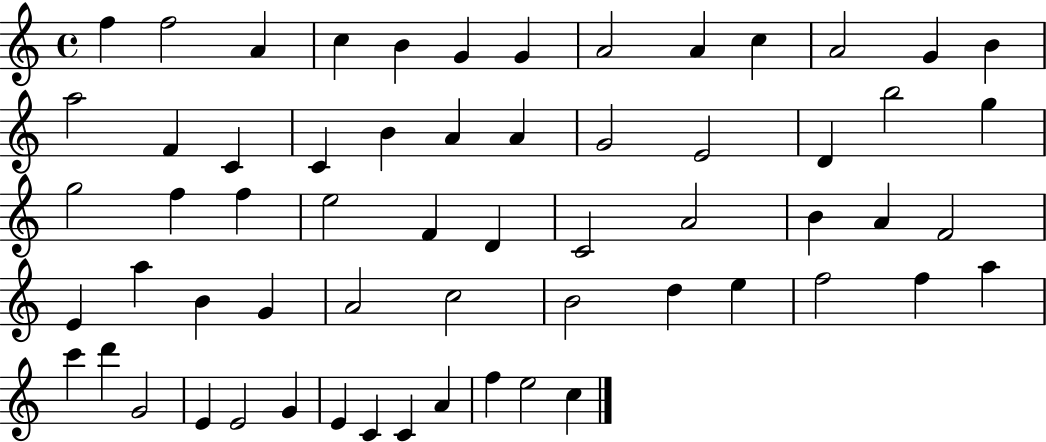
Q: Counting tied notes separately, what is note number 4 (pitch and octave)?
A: C5